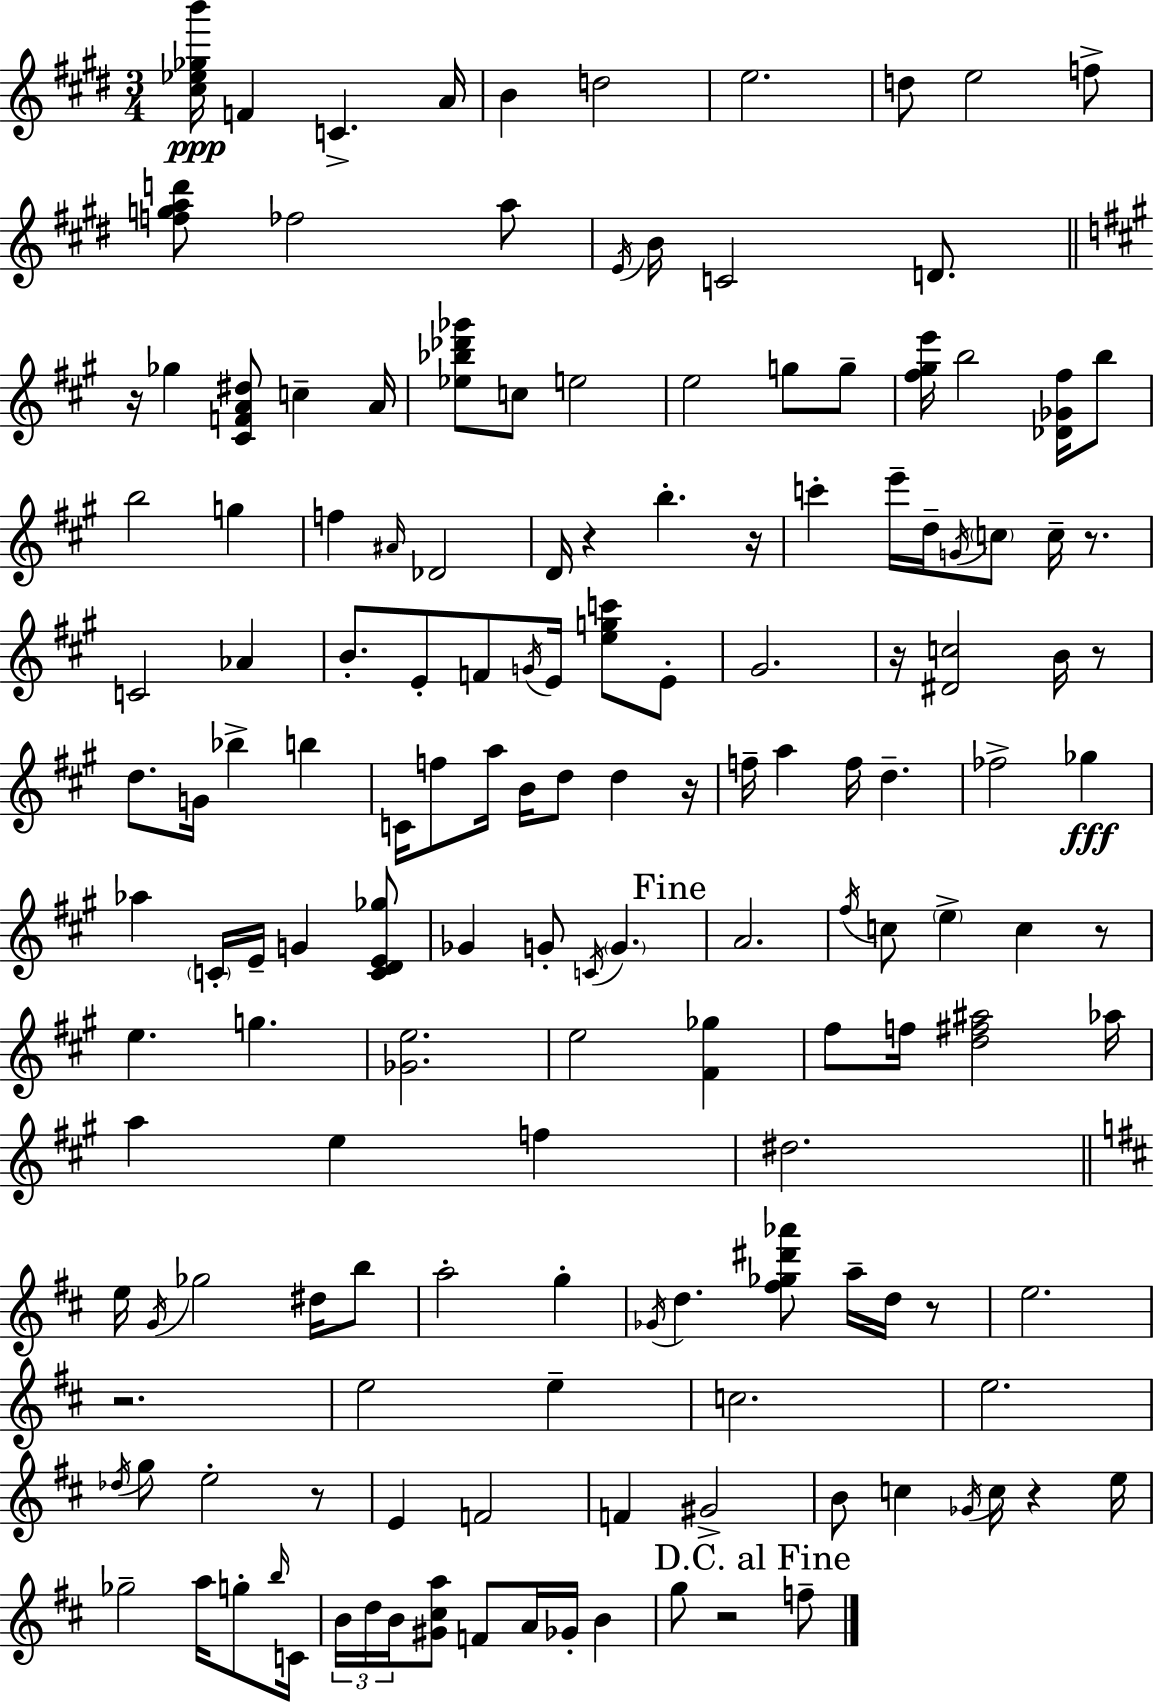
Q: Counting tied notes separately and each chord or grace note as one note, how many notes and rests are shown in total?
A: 156